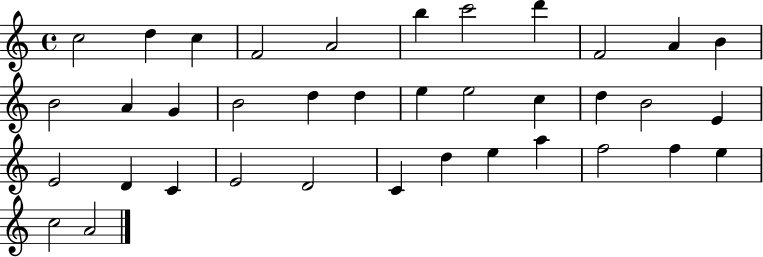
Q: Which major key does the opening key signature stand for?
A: C major